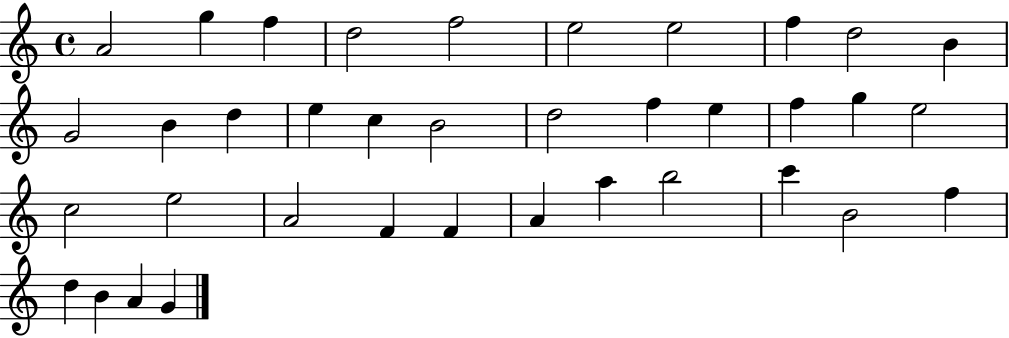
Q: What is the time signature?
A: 4/4